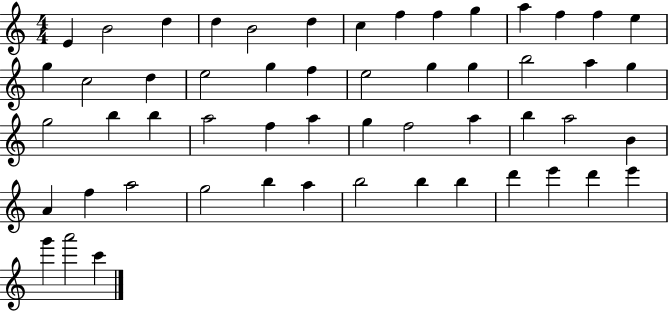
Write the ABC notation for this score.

X:1
T:
M:4/4
L:1/8
K:C
E2 B4 d2 | d2 B4 d2 | c2 f2 f2 g2 | a2 f2 f2 e2 |
g2 c4 d2 | e4 g2 f2 | e4 g2 g2 | b4 a2 g2 |
g4 b2 b2 | a4 f2 a2 | g2 f4 a2 | b2 a4 B2 |
A2 f2 a4 | g4 b2 a2 | b4 b2 b2 | d'2 e'2 d'2 e'2 |
g'2 a'4 c'2 |]